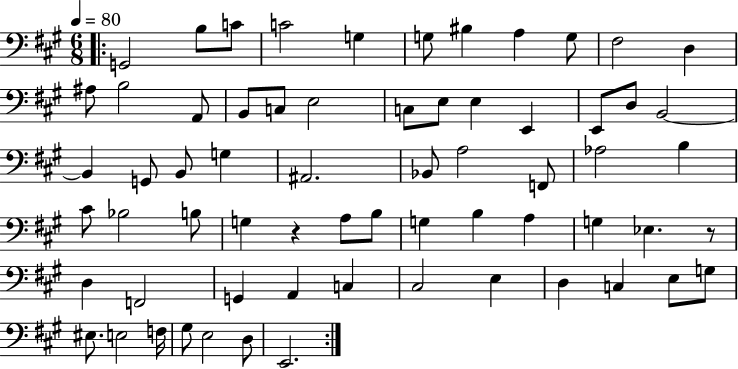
G2/h B3/e C4/e C4/h G3/q G3/e B#3/q A3/q G3/e F#3/h D3/q A#3/e B3/h A2/e B2/e C3/e E3/h C3/e E3/e E3/q E2/q E2/e D3/e B2/h B2/q G2/e B2/e G3/q A#2/h. Bb2/e A3/h F2/e Ab3/h B3/q C#4/e Bb3/h B3/e G3/q R/q A3/e B3/e G3/q B3/q A3/q G3/q Eb3/q. R/e D3/q F2/h G2/q A2/q C3/q C#3/h E3/q D3/q C3/q E3/e G3/e E#3/e. E3/h F3/s G#3/e E3/h D3/e E2/h.